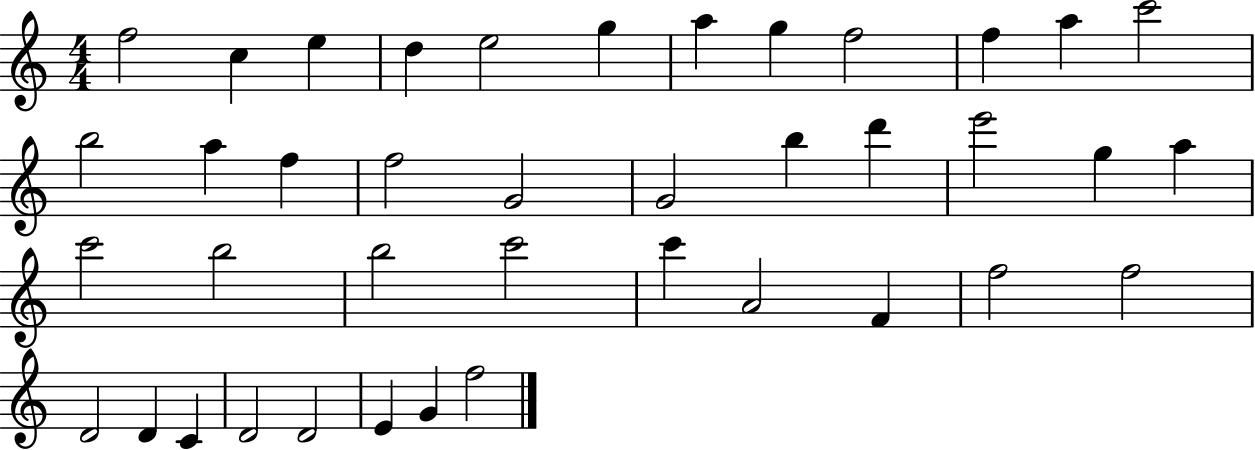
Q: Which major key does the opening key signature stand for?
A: C major